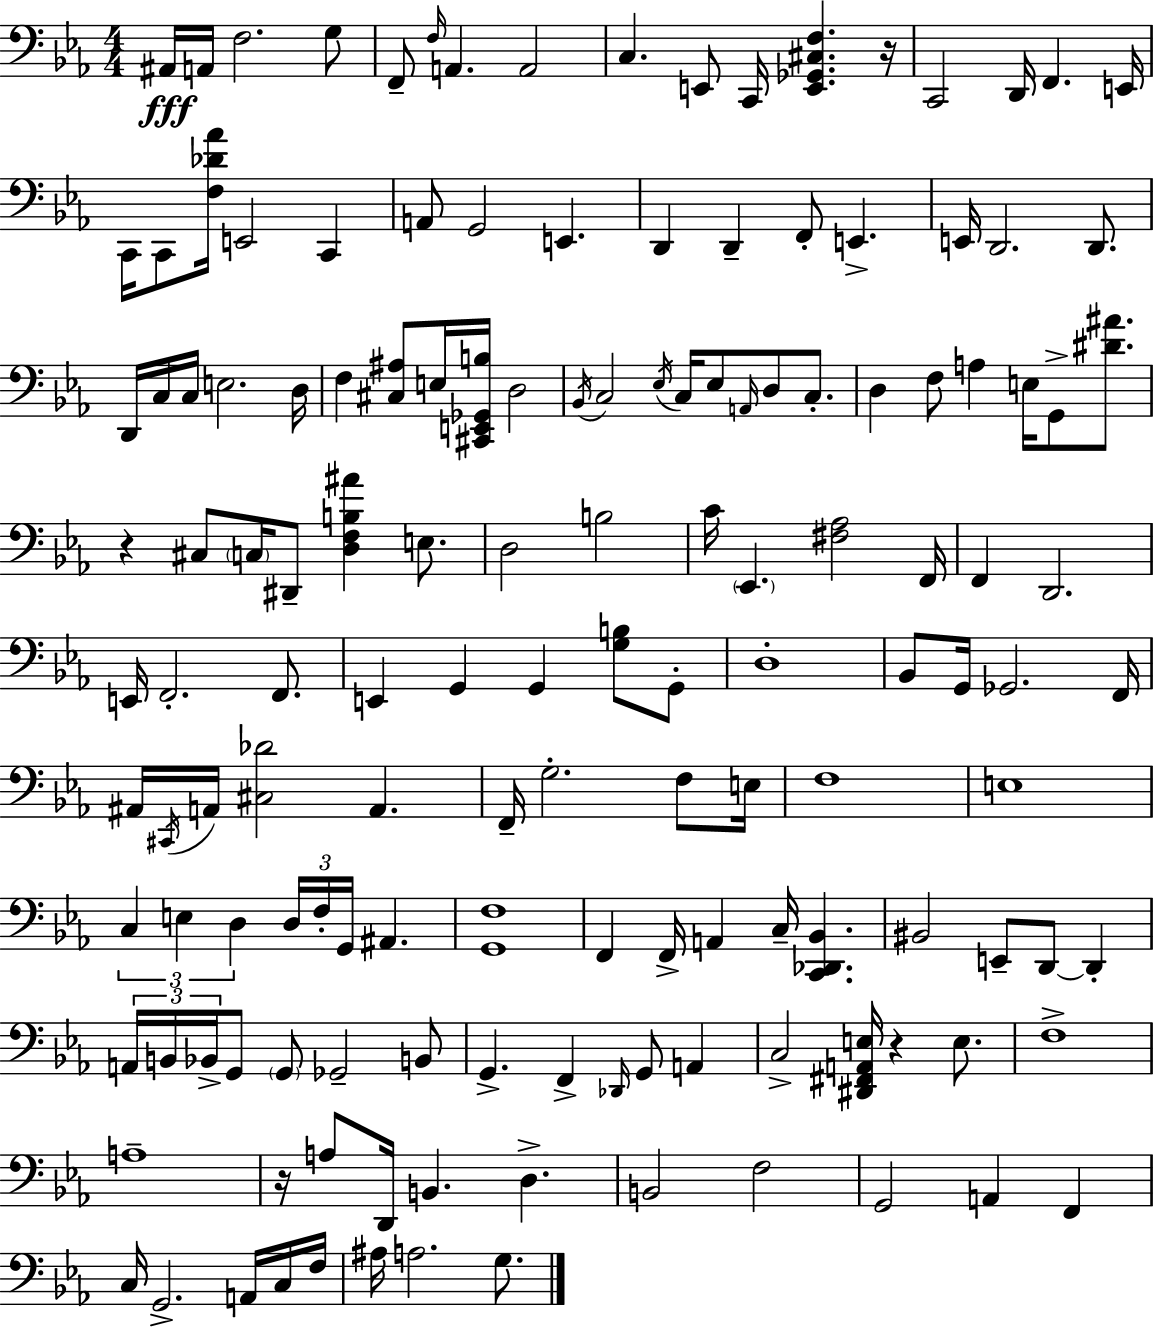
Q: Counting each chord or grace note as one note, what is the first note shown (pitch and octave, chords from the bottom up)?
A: A#2